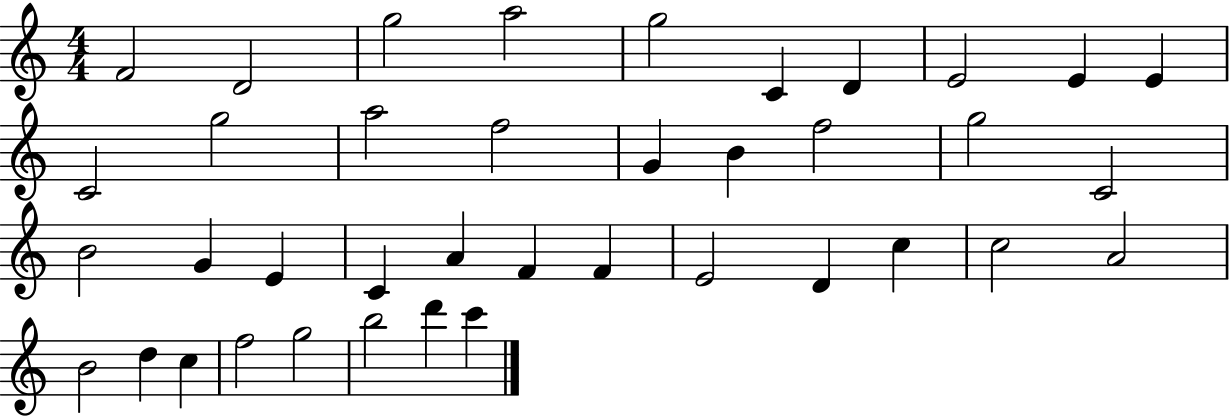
{
  \clef treble
  \numericTimeSignature
  \time 4/4
  \key c \major
  f'2 d'2 | g''2 a''2 | g''2 c'4 d'4 | e'2 e'4 e'4 | \break c'2 g''2 | a''2 f''2 | g'4 b'4 f''2 | g''2 c'2 | \break b'2 g'4 e'4 | c'4 a'4 f'4 f'4 | e'2 d'4 c''4 | c''2 a'2 | \break b'2 d''4 c''4 | f''2 g''2 | b''2 d'''4 c'''4 | \bar "|."
}